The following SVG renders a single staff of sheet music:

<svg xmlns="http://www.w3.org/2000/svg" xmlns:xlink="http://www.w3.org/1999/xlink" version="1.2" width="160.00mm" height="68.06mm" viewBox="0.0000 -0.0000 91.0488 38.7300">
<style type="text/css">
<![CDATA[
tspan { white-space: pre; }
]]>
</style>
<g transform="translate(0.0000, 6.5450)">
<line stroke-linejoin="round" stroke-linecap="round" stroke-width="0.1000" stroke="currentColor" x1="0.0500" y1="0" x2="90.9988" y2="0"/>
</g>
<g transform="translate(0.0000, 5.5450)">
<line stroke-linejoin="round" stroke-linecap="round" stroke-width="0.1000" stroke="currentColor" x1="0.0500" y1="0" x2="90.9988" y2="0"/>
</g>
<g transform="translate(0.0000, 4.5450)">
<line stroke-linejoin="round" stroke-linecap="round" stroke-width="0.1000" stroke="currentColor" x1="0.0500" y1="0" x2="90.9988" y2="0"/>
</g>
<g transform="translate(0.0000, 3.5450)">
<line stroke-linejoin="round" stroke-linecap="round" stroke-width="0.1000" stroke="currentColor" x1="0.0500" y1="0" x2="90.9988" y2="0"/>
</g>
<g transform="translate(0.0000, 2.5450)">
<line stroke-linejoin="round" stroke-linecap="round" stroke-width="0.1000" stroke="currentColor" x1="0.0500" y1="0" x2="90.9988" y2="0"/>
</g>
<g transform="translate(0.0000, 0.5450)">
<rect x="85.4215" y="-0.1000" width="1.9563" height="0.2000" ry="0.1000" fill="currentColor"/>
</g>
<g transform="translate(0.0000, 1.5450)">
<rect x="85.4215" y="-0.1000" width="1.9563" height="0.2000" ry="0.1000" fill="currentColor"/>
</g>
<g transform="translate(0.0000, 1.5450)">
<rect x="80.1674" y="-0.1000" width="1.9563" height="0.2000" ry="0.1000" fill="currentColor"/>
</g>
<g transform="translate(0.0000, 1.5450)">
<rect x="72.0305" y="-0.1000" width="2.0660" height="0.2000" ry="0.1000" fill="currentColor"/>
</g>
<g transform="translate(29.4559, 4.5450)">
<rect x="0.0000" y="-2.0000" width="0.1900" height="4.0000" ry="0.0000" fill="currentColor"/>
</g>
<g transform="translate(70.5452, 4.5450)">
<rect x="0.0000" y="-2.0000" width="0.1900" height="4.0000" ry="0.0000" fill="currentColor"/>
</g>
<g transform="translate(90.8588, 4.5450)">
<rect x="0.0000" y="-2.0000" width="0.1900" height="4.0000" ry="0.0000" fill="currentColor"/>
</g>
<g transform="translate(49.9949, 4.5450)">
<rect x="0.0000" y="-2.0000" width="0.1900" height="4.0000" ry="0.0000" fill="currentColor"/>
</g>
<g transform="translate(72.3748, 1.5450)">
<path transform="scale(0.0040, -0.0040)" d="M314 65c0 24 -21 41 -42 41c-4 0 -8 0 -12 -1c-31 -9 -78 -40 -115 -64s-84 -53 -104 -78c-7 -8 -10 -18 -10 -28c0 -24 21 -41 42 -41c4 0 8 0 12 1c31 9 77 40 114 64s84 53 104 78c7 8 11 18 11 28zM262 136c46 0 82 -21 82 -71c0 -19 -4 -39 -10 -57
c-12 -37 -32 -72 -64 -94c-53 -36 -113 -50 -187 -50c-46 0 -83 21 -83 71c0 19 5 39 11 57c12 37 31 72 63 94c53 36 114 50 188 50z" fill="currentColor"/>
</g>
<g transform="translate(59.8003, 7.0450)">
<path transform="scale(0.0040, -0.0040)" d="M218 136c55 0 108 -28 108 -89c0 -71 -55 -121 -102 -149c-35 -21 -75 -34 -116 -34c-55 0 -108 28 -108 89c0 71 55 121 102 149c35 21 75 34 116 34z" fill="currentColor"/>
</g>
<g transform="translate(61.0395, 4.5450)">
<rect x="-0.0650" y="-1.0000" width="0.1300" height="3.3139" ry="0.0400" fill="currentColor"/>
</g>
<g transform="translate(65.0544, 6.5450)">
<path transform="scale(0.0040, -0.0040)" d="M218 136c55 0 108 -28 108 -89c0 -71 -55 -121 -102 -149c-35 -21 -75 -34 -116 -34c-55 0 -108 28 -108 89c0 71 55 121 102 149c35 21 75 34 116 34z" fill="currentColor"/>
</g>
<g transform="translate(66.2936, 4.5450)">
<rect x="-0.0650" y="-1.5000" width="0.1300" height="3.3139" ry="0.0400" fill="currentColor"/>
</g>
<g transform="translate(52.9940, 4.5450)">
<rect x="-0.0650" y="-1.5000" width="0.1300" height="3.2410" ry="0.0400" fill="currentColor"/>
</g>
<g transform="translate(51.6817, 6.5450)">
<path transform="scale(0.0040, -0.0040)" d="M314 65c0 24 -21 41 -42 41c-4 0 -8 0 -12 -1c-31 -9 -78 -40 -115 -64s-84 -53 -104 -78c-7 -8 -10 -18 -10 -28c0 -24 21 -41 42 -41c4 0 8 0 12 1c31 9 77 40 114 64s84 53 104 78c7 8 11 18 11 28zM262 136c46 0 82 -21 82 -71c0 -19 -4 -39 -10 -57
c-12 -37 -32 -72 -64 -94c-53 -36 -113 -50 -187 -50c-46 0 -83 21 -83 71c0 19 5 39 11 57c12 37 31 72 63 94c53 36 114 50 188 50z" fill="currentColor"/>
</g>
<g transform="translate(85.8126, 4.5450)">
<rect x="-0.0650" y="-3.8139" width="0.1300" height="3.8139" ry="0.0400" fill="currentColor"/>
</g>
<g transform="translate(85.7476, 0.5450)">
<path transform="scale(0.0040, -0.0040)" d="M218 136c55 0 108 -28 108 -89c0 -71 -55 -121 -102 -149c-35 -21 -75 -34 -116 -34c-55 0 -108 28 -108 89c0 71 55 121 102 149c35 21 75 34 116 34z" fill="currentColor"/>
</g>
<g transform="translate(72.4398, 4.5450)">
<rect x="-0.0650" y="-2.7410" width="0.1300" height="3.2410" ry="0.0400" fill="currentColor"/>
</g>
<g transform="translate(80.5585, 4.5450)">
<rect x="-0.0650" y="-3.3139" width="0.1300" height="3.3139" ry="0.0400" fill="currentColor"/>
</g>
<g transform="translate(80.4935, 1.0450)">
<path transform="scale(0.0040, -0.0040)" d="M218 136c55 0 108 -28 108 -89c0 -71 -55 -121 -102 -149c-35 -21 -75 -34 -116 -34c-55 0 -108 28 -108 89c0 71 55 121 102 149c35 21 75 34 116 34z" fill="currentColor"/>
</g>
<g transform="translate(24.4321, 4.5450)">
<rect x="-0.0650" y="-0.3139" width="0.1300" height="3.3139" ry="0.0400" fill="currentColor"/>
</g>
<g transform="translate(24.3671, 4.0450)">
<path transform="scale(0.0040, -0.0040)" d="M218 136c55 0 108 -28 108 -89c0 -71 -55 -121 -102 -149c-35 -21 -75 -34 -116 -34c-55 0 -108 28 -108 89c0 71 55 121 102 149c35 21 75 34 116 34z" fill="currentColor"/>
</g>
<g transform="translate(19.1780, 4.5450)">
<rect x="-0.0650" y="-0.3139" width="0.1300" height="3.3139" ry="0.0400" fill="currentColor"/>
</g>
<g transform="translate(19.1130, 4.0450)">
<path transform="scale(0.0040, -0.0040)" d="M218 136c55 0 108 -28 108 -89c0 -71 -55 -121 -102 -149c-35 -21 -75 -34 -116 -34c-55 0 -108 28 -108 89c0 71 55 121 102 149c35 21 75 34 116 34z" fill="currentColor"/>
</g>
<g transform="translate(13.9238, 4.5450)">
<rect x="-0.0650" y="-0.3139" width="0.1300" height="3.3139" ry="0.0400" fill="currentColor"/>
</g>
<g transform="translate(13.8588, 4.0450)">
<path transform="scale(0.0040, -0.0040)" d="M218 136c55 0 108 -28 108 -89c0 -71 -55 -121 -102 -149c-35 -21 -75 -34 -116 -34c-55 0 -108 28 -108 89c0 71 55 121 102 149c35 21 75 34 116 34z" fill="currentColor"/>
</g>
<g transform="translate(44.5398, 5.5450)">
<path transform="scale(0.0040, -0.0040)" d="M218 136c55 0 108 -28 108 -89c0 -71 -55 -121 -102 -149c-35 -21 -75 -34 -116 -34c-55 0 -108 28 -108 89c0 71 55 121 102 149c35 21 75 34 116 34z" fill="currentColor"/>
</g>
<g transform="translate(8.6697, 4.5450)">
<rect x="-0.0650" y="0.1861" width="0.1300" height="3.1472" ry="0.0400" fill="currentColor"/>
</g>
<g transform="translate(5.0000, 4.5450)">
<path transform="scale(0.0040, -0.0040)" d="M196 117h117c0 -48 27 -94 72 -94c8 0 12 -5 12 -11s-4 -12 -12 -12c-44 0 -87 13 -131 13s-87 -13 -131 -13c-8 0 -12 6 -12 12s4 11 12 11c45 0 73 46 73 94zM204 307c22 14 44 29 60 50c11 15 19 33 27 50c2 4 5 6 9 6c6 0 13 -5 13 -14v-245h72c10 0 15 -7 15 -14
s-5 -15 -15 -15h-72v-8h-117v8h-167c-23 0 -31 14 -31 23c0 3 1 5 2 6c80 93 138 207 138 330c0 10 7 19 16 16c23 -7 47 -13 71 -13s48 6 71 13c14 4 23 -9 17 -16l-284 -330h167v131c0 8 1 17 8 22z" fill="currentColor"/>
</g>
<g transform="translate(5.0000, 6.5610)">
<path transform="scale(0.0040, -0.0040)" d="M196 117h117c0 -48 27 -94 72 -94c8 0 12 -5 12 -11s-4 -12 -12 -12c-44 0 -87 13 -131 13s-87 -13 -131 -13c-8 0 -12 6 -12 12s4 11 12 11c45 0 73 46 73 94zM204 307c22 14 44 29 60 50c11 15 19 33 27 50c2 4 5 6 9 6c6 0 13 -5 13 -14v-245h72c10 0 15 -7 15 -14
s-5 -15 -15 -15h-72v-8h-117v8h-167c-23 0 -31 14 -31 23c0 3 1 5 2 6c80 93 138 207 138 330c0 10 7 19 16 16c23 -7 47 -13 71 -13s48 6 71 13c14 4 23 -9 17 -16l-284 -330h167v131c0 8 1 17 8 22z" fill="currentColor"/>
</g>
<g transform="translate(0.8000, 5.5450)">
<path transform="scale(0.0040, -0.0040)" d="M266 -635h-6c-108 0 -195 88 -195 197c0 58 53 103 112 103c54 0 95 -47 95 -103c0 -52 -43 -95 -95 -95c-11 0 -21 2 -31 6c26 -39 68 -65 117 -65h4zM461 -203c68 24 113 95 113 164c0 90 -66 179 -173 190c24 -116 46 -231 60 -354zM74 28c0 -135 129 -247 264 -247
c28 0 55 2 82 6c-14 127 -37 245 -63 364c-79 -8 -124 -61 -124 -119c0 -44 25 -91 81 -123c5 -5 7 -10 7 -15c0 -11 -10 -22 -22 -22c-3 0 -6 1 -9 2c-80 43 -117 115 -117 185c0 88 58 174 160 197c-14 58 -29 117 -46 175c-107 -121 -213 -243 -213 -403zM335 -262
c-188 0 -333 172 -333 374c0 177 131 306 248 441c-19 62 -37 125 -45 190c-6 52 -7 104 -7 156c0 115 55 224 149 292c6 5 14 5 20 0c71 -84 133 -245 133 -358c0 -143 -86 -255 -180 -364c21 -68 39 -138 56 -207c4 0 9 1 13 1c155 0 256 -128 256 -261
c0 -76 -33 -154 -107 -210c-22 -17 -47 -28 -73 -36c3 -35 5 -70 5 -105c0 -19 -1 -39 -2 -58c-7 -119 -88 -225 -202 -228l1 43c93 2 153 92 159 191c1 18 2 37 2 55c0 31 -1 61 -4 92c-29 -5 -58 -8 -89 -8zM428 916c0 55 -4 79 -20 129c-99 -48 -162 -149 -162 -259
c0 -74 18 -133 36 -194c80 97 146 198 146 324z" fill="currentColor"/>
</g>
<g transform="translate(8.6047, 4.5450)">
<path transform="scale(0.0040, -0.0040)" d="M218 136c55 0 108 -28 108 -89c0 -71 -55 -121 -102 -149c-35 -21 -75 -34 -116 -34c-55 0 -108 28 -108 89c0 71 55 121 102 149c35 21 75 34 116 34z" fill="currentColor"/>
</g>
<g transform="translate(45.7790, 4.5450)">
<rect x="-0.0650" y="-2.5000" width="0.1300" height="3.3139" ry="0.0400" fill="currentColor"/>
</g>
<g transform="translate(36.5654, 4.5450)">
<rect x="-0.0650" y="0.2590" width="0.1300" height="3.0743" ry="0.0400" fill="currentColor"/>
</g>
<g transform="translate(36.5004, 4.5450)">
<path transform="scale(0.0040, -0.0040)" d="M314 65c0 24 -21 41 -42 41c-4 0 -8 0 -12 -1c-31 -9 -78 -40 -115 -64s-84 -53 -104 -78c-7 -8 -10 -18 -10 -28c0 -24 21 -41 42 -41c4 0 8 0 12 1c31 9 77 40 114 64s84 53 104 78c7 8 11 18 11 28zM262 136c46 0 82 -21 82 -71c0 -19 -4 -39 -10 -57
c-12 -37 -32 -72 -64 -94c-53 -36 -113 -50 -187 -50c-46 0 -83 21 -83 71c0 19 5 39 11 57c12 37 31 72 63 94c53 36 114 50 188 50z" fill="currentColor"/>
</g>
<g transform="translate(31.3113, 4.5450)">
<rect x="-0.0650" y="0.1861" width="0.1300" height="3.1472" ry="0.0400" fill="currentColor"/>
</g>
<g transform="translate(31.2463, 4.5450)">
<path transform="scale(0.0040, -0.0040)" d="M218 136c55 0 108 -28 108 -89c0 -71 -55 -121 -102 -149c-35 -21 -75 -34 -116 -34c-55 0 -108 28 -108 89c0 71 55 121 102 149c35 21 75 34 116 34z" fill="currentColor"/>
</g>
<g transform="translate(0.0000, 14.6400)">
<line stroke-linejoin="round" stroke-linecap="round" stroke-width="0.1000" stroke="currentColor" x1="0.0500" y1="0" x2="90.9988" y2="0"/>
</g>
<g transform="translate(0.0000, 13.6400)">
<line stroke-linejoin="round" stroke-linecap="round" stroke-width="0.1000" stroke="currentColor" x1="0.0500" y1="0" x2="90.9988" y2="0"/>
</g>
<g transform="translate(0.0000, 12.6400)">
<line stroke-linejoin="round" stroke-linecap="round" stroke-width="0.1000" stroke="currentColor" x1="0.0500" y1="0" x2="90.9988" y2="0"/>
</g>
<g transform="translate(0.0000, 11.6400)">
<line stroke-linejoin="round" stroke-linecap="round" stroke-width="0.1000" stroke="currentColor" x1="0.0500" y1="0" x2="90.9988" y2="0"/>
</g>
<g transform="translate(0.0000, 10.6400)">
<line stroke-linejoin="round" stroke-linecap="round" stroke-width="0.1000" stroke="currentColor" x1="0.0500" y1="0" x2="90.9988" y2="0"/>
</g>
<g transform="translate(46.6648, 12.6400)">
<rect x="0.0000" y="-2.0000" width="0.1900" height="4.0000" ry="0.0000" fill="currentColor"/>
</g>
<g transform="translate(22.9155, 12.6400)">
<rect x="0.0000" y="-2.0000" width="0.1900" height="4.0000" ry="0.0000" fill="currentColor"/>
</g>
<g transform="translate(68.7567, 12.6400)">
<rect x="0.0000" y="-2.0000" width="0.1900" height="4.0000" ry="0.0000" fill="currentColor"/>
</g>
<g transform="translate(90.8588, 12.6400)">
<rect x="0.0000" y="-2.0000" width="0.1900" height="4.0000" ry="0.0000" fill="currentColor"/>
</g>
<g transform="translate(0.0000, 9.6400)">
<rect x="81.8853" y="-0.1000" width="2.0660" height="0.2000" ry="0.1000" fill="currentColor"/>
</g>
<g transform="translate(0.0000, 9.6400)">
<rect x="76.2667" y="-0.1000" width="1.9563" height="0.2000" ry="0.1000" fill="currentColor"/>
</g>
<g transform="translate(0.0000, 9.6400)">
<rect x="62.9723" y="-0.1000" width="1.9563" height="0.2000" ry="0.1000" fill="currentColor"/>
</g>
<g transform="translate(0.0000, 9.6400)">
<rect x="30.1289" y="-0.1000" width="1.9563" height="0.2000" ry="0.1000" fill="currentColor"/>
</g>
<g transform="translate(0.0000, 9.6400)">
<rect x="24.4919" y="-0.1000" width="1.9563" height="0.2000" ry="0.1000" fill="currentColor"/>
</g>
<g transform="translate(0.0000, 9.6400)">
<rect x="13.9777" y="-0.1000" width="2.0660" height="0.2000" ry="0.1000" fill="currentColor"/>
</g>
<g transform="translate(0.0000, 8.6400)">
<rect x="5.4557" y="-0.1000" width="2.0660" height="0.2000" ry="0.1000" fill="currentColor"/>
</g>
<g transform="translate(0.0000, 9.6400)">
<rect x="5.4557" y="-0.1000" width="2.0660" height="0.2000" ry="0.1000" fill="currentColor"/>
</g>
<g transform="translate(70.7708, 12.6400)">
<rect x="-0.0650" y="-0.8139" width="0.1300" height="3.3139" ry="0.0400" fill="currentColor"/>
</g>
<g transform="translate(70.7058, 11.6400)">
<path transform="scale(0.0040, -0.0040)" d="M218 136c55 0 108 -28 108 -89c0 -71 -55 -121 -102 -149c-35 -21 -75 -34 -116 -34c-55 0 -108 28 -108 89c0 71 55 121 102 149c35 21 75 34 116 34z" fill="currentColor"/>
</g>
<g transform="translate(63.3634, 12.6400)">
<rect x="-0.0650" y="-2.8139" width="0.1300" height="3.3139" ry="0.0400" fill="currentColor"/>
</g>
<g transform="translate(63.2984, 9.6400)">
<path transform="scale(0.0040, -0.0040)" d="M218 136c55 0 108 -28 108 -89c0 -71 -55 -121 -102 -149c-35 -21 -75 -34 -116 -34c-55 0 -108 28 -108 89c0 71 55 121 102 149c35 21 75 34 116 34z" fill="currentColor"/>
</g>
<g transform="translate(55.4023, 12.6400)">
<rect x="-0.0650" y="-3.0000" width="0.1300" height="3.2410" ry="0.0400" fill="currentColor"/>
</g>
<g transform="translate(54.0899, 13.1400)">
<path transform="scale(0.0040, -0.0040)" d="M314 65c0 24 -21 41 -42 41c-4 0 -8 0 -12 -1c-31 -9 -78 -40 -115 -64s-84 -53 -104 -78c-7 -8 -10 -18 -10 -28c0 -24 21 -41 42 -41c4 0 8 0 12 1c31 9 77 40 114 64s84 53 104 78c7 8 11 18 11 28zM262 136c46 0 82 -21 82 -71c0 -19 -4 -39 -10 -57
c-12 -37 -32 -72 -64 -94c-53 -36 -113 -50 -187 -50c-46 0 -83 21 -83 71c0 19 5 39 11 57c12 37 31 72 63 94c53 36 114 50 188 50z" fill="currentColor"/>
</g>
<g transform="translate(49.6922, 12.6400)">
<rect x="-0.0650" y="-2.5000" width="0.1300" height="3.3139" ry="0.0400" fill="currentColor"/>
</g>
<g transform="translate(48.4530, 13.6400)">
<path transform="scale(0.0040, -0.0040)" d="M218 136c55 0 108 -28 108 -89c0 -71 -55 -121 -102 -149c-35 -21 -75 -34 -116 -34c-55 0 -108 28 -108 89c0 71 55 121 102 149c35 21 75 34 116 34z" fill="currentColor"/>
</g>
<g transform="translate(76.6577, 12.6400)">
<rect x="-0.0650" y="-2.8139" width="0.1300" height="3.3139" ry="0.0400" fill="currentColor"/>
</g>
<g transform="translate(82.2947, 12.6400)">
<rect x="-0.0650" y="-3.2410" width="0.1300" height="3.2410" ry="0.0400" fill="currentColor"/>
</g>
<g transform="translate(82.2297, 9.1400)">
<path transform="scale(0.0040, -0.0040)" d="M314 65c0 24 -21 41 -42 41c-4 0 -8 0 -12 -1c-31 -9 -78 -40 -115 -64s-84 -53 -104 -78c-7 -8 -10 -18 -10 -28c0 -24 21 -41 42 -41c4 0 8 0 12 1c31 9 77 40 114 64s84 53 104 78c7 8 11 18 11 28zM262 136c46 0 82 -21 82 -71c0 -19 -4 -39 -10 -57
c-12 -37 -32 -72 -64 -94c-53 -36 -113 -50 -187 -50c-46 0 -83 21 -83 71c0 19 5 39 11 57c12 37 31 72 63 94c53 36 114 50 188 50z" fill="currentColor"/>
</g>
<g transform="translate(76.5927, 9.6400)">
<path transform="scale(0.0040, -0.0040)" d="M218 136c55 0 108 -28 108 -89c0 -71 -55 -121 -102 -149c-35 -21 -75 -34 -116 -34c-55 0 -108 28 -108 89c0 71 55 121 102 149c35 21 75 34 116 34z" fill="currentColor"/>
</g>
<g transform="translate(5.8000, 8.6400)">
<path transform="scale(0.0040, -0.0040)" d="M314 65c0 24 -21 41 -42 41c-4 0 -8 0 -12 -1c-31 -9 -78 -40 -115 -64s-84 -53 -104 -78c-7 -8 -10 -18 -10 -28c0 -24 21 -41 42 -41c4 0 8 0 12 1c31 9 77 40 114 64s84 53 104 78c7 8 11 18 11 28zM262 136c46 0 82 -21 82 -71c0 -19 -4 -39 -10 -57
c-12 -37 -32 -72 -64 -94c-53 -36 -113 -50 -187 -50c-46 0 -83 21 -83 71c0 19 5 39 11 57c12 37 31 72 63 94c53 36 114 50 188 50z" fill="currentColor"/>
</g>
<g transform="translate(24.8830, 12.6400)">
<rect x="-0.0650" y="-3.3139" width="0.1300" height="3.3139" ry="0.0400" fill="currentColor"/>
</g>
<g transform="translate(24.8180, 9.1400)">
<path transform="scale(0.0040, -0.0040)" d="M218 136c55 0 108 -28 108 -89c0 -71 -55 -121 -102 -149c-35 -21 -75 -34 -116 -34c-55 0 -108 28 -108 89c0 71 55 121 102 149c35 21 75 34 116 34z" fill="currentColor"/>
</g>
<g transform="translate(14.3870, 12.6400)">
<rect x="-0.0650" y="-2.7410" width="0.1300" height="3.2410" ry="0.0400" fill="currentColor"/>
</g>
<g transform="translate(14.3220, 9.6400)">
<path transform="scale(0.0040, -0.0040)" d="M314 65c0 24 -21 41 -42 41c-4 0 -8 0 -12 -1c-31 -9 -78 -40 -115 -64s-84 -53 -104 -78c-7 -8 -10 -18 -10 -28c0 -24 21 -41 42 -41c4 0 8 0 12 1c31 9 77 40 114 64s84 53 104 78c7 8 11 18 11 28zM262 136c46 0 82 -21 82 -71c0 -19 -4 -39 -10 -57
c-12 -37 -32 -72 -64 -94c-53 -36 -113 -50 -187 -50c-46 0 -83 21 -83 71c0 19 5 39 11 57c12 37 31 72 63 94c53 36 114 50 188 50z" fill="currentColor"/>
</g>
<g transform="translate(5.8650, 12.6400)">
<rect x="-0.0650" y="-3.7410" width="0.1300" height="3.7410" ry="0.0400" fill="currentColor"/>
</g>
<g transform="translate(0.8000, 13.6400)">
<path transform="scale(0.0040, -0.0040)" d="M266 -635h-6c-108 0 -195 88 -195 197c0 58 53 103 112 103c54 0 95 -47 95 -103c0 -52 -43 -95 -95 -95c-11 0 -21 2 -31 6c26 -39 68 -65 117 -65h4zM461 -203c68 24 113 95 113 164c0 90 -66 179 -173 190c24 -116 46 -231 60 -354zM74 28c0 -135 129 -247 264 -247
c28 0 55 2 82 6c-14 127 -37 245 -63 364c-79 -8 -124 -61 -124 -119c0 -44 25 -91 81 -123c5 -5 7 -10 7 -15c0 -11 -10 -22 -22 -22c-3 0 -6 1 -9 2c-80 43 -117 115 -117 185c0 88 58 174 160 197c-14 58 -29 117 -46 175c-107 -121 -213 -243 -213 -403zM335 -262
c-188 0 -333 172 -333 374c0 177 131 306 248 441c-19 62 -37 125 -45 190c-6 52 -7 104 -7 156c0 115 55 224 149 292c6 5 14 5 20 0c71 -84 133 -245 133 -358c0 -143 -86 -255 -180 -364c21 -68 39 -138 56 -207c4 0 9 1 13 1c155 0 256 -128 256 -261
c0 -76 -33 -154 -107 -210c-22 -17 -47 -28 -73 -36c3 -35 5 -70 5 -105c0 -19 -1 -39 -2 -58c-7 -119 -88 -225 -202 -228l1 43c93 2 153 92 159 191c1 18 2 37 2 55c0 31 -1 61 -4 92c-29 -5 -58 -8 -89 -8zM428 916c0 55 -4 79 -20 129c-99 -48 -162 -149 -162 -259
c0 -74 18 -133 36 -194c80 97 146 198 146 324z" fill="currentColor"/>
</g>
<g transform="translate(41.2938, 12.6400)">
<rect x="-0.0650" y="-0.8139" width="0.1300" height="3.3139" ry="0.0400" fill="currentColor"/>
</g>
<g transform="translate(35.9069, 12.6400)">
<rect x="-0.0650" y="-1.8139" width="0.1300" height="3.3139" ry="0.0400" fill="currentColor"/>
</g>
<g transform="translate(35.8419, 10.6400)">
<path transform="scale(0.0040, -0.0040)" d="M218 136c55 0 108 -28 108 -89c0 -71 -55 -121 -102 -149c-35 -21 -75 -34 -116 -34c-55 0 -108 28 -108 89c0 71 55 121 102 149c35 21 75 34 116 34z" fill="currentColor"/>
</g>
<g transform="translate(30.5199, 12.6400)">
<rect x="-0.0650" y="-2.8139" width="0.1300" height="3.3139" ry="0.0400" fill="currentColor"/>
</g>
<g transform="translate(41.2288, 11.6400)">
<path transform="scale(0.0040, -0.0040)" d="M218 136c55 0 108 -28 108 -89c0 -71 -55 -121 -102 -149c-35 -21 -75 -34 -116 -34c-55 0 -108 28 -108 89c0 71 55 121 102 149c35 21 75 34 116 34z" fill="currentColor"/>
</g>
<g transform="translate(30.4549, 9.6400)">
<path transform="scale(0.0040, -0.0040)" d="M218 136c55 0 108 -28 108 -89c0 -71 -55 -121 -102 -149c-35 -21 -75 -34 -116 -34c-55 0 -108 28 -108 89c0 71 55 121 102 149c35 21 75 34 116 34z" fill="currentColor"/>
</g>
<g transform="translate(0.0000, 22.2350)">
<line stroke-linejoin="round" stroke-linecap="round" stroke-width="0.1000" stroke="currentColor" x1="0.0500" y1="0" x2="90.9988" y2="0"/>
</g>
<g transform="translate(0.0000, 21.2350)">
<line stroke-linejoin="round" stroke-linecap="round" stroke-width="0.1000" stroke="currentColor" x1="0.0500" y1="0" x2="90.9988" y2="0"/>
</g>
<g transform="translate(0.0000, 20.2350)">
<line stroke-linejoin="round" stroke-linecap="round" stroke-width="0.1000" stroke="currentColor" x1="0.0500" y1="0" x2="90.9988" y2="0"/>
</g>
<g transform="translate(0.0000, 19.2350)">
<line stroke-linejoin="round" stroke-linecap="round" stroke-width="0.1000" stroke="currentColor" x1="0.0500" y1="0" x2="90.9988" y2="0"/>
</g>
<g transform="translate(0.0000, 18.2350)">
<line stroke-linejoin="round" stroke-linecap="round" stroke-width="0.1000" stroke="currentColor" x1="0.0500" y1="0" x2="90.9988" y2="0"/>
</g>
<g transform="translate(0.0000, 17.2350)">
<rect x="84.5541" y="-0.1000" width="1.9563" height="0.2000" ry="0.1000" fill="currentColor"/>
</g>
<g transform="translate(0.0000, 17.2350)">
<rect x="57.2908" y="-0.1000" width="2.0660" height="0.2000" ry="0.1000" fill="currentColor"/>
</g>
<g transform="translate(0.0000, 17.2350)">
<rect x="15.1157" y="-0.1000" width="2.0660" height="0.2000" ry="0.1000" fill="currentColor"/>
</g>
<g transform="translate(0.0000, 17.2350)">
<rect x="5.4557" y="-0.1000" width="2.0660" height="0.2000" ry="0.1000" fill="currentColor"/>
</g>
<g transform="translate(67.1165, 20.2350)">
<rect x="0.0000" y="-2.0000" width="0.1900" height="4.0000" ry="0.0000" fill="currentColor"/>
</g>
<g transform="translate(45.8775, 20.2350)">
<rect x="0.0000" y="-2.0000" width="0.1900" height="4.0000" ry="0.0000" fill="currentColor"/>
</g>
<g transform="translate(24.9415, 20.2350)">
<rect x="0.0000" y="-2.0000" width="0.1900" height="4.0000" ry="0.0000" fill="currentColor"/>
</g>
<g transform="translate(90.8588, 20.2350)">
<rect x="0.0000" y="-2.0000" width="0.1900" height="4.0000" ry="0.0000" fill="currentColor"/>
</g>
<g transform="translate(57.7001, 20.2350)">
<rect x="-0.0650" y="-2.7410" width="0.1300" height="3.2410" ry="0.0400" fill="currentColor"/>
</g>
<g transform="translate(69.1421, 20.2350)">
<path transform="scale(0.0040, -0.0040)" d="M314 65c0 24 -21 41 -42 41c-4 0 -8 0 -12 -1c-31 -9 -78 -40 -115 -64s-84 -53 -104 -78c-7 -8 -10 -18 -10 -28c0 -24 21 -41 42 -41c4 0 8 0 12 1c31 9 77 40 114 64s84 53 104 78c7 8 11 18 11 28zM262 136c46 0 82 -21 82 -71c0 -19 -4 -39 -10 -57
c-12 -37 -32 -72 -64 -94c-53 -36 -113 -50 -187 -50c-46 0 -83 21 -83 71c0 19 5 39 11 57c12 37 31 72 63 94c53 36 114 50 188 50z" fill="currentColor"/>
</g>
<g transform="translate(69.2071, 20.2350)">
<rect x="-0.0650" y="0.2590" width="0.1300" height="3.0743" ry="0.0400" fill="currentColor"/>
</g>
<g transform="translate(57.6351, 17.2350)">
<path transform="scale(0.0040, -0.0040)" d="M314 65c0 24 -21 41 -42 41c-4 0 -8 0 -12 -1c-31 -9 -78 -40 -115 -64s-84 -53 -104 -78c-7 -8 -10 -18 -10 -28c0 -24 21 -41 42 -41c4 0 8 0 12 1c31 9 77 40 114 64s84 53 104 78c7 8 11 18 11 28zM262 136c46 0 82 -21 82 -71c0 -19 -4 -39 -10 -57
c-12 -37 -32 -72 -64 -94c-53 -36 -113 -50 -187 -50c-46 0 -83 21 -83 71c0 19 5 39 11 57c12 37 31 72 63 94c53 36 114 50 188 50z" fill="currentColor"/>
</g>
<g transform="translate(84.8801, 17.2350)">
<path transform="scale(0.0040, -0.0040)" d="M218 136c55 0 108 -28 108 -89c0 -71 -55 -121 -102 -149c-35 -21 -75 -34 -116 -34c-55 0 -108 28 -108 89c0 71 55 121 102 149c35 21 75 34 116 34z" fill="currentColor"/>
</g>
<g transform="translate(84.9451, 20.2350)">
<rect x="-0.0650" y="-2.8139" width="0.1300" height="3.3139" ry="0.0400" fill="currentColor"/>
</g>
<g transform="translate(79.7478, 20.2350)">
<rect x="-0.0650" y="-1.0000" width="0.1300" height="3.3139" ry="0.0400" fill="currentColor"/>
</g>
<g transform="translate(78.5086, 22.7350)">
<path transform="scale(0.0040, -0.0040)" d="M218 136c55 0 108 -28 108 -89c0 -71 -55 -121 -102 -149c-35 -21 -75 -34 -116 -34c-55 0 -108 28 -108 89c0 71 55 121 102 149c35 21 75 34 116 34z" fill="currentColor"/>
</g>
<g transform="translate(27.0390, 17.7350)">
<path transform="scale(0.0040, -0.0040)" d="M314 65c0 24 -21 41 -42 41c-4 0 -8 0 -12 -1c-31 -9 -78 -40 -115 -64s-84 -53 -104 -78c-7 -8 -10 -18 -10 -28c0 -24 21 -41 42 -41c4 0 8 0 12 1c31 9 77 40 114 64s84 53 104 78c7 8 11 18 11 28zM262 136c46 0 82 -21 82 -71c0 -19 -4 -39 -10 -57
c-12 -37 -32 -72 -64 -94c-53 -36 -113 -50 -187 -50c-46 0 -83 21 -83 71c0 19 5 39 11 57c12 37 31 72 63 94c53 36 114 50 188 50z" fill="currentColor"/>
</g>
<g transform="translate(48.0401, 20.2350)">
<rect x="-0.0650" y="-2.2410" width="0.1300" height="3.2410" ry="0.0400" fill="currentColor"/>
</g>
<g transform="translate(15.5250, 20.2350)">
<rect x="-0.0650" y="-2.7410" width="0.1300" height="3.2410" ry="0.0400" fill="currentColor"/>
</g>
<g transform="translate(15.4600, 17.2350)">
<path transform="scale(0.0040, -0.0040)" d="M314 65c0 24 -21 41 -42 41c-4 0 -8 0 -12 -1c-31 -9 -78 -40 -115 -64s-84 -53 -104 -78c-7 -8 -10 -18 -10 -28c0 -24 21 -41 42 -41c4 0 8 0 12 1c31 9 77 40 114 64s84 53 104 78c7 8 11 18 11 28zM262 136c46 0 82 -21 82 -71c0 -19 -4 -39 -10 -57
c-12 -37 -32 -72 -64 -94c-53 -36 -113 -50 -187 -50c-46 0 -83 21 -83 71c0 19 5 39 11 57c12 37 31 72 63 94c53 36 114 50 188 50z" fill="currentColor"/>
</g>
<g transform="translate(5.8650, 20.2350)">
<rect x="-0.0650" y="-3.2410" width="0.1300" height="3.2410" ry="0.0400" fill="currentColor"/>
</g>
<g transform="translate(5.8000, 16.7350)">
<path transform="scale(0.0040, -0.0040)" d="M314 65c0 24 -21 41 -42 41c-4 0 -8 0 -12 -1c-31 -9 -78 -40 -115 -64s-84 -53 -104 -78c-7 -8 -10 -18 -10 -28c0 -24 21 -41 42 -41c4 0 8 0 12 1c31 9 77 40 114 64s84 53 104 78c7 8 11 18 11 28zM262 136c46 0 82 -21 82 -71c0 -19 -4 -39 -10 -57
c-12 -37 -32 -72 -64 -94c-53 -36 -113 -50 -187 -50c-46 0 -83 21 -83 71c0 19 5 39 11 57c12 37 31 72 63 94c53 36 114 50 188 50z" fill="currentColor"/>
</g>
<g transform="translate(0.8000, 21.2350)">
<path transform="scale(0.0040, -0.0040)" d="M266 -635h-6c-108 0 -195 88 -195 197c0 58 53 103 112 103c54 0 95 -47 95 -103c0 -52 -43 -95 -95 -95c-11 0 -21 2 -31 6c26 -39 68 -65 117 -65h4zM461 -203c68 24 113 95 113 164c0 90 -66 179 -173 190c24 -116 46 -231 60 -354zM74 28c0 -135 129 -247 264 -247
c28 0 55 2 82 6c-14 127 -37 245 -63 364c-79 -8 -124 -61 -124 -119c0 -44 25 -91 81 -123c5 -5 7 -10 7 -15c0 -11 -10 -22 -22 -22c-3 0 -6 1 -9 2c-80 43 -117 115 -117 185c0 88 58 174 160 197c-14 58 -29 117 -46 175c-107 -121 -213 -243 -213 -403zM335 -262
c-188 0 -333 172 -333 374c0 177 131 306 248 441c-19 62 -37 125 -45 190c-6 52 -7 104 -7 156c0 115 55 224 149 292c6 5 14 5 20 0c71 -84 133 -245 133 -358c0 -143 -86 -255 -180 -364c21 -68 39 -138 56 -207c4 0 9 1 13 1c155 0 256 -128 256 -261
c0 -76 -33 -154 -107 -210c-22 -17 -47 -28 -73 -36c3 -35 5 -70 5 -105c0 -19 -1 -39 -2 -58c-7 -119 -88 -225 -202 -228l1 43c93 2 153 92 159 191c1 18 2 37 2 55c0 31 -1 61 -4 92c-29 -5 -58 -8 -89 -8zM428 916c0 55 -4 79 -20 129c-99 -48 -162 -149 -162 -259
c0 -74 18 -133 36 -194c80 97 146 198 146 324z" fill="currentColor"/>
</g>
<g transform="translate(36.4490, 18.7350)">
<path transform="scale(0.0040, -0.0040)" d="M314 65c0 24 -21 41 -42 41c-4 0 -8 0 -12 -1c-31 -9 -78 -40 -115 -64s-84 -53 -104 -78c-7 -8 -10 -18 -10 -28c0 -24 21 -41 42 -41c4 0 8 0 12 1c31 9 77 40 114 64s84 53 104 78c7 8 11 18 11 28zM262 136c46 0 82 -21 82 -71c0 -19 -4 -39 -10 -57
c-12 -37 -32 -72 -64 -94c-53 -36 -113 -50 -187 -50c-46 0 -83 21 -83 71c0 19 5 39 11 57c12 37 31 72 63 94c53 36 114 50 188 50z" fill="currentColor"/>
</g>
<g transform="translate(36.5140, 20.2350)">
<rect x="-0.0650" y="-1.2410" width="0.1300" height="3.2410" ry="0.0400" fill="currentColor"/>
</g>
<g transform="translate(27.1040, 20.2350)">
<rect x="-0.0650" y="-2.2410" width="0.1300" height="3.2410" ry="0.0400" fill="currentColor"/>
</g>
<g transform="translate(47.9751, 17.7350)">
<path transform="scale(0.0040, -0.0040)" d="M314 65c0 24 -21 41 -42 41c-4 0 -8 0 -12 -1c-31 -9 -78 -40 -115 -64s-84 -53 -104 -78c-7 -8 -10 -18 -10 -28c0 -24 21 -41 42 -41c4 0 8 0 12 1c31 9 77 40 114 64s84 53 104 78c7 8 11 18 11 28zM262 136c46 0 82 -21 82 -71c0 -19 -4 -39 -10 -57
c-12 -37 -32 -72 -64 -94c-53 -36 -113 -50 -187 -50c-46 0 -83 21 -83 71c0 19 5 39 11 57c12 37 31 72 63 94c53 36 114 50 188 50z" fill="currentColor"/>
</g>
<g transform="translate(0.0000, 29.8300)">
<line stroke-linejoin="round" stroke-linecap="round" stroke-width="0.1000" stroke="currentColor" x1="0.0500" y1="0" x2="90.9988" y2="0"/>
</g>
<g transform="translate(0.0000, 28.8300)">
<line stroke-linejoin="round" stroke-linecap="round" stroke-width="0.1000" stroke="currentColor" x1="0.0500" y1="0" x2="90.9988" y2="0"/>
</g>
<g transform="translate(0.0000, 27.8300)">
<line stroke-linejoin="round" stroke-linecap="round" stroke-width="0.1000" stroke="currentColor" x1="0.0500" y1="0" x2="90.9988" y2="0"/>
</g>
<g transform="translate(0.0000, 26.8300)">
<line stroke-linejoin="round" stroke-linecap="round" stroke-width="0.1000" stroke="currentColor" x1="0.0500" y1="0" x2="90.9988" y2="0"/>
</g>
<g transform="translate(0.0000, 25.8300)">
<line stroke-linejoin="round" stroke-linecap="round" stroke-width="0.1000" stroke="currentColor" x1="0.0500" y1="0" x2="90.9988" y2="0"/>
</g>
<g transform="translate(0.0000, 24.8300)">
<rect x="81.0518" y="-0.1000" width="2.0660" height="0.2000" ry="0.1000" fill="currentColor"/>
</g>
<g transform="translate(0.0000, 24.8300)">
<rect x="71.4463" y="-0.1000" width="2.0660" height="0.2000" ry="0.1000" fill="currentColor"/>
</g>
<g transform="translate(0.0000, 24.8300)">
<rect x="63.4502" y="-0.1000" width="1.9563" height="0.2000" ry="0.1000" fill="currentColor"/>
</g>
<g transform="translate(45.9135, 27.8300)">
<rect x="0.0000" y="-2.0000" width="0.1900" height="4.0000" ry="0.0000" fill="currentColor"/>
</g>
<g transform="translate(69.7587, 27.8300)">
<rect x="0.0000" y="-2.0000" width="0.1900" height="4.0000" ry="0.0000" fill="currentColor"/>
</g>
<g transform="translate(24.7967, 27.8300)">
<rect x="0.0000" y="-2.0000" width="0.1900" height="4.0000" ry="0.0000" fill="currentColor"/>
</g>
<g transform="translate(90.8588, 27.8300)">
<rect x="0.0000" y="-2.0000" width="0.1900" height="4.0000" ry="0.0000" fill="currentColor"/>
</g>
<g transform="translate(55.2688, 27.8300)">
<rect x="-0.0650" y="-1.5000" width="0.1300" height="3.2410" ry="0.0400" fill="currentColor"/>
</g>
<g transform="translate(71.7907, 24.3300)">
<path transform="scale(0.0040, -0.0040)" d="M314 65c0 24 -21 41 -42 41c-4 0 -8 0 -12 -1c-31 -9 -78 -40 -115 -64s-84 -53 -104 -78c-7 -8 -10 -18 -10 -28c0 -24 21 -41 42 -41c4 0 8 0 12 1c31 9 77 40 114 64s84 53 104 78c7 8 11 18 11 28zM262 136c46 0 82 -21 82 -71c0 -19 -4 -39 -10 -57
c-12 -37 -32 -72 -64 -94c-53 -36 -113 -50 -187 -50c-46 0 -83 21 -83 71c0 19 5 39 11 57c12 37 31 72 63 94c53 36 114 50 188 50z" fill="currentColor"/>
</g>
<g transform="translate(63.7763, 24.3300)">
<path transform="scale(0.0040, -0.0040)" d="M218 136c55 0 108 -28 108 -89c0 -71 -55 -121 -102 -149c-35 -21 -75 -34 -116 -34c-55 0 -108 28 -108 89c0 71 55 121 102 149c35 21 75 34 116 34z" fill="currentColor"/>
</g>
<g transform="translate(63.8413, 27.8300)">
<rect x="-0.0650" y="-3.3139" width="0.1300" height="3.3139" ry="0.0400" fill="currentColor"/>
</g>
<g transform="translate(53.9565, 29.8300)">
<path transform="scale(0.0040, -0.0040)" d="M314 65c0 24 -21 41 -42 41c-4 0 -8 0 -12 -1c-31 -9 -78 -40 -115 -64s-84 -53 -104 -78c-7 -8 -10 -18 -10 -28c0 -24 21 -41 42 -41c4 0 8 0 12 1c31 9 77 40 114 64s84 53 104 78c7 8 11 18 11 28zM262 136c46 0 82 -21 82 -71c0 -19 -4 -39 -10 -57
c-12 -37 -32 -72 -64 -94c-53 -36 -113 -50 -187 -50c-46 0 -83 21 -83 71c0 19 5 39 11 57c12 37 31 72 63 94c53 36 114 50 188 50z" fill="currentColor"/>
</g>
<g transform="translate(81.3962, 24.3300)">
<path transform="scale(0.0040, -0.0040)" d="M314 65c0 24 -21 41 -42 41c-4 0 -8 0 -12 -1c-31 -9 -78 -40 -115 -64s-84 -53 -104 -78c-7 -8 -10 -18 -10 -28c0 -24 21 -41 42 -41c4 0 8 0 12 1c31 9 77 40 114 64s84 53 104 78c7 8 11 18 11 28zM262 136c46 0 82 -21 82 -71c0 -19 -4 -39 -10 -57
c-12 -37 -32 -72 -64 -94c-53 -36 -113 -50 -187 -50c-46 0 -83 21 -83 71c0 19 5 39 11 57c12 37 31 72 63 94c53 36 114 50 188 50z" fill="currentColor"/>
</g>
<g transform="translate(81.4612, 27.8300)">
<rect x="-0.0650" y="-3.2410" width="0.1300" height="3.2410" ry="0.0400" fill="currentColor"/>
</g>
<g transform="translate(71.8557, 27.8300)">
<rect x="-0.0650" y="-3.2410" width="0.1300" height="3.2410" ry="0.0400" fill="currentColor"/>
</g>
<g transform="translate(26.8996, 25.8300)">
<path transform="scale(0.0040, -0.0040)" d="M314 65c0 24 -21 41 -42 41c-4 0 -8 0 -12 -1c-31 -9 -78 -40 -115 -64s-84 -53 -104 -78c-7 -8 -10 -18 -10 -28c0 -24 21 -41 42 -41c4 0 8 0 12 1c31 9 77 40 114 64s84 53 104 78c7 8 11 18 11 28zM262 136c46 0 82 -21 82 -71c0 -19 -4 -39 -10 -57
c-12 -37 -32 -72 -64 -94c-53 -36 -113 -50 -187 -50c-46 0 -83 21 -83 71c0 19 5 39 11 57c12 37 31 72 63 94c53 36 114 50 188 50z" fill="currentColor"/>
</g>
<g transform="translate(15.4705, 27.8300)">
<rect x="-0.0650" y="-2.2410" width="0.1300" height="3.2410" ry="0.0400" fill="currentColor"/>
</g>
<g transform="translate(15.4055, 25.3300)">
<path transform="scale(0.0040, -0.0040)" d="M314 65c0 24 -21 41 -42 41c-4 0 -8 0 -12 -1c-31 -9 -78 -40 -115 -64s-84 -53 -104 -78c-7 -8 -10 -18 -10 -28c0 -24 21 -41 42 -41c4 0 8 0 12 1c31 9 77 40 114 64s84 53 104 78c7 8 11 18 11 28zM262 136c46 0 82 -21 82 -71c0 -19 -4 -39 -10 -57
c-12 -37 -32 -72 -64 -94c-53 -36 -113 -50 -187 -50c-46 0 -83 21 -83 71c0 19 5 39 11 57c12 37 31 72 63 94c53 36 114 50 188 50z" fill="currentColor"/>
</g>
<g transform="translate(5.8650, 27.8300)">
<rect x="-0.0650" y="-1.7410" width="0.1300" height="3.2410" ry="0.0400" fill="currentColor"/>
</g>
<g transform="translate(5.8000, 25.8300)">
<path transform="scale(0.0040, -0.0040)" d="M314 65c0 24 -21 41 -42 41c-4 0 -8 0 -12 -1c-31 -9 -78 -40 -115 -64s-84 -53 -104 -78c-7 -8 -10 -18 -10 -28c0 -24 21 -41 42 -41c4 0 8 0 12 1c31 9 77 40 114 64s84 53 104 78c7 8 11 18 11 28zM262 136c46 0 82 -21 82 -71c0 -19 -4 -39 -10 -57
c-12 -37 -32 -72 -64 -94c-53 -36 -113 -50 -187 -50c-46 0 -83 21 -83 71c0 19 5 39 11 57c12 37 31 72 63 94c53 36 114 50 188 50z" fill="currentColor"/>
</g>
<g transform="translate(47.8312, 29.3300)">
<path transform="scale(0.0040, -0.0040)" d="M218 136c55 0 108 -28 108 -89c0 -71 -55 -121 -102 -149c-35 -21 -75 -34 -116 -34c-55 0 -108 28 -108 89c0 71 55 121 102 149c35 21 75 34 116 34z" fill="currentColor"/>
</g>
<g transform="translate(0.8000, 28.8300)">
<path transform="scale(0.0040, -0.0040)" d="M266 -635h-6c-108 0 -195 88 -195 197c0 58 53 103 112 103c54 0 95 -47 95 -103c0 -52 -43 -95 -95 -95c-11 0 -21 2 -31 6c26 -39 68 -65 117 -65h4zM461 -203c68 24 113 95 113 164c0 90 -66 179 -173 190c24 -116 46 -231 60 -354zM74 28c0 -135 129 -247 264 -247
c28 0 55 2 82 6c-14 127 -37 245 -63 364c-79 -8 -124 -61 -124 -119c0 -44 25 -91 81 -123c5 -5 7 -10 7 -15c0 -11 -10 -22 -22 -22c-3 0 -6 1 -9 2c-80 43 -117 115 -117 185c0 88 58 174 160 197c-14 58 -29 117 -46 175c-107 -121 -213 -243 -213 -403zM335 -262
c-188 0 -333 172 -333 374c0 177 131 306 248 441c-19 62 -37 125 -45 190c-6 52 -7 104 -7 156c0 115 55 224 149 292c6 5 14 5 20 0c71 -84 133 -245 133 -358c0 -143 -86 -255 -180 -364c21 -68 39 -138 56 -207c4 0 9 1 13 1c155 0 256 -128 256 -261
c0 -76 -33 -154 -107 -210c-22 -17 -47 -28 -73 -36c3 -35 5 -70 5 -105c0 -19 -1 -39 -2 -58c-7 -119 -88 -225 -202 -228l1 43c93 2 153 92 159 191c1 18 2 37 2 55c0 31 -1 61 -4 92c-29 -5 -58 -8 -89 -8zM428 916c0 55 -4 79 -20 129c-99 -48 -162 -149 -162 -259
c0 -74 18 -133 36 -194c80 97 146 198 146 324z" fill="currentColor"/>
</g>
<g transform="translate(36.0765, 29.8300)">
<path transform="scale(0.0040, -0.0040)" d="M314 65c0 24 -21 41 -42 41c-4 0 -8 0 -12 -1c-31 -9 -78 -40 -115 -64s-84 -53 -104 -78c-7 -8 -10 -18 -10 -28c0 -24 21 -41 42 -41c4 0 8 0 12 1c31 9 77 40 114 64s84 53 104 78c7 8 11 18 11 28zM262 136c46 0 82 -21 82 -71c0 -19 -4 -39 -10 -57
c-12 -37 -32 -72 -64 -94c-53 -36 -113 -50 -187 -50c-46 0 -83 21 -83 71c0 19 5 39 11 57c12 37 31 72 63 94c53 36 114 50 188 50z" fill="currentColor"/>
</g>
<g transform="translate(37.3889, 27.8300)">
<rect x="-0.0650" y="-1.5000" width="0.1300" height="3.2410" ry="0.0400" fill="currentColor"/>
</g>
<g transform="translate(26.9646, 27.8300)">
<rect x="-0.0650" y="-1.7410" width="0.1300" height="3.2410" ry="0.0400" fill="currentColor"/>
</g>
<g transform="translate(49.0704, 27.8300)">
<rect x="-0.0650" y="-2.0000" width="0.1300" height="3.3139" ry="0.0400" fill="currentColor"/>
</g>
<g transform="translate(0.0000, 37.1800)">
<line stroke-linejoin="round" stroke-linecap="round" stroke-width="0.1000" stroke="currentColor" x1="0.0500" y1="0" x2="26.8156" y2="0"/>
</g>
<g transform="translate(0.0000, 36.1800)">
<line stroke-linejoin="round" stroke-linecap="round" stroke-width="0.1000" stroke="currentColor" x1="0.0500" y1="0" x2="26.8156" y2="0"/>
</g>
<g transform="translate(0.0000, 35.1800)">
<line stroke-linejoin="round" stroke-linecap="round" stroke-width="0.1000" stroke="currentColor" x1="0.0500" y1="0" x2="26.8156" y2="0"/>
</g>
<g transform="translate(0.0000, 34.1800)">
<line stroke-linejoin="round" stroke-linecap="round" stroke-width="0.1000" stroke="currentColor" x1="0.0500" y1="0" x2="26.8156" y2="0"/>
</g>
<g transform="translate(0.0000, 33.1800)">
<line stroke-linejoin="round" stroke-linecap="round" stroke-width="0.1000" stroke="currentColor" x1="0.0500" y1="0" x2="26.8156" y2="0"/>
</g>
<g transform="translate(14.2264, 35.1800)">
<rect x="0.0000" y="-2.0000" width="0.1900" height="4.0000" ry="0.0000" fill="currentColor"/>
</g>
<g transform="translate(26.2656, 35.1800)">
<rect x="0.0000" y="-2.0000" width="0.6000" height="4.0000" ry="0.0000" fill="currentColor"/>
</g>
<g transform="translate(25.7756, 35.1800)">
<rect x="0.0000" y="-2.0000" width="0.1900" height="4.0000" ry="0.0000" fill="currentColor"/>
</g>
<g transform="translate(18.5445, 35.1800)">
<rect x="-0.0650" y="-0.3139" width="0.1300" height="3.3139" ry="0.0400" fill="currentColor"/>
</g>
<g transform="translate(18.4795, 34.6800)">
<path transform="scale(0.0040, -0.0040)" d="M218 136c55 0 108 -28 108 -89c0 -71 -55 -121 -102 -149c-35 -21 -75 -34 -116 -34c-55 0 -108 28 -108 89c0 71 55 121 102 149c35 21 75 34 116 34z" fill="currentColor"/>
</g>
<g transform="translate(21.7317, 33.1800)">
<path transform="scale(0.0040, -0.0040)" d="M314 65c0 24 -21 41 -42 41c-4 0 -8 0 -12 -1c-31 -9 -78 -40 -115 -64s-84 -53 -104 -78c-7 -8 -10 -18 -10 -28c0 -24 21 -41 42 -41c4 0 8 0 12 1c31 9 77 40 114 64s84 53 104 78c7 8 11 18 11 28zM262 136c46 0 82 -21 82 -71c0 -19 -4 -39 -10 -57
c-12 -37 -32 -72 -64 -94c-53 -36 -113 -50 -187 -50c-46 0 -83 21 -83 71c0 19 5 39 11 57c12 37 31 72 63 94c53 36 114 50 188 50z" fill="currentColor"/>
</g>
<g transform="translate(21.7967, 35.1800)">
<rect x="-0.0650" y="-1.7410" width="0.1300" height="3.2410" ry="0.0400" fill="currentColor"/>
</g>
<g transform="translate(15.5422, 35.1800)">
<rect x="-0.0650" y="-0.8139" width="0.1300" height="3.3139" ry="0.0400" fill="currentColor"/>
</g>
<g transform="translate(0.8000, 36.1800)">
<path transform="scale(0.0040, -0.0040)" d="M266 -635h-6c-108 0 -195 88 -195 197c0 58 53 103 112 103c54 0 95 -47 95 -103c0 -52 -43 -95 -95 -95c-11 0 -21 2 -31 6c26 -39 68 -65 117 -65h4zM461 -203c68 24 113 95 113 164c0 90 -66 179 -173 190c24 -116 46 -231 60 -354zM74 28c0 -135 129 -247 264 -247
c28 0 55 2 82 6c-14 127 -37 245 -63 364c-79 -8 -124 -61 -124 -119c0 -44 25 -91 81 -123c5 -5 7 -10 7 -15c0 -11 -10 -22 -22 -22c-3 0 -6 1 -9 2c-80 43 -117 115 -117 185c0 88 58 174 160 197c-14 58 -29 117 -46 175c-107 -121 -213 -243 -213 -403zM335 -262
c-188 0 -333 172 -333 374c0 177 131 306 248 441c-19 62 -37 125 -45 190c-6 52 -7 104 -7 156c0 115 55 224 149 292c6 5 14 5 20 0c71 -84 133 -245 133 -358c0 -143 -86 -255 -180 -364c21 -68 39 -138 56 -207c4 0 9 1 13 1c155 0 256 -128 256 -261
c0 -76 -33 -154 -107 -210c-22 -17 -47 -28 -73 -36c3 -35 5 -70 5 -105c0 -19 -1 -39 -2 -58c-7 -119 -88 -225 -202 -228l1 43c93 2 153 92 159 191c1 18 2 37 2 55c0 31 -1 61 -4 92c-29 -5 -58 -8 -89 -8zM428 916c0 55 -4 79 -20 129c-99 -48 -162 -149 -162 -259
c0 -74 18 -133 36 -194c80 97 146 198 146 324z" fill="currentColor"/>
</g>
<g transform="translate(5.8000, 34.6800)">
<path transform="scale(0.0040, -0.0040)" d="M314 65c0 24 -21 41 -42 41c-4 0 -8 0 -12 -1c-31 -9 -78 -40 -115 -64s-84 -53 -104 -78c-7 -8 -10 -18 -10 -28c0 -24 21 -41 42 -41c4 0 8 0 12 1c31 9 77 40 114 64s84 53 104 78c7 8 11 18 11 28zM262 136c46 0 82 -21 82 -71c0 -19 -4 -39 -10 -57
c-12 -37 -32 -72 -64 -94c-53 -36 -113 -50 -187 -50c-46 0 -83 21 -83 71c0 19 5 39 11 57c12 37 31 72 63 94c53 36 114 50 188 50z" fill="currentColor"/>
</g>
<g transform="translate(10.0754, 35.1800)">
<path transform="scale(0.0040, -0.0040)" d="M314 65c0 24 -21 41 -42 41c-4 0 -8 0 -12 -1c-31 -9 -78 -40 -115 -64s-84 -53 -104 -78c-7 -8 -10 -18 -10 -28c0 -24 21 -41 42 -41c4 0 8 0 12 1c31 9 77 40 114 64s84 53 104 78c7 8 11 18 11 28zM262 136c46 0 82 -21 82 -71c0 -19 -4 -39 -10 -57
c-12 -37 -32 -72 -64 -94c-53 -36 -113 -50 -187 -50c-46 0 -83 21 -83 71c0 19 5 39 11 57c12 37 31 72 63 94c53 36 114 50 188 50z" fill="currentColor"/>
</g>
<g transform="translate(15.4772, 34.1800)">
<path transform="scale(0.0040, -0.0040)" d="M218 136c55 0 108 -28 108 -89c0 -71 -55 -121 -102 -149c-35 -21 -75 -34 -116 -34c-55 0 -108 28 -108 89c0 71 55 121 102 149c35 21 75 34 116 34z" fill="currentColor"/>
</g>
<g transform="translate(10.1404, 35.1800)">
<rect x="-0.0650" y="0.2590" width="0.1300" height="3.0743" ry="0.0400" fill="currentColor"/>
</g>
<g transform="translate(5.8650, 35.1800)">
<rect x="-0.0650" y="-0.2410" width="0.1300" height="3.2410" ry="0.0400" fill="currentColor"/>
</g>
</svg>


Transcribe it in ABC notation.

X:1
T:
M:4/4
L:1/8
K:C
B2 c2 c2 c2 | B2 B4 G2 | E4 D2 E2 | a4 b2 c'2 |
c'4 a4 | b2 a2 f2 d2 | G2 A4 a2 | d2 a2 b4 |
b4 a4 | g4 e4 | g4 a4 | B4 D2 a2 |
f4 g4 | f4 E4 | F2 E4 b2 | b4 b4 |
c4 B4 | d2 c2 f4 |]